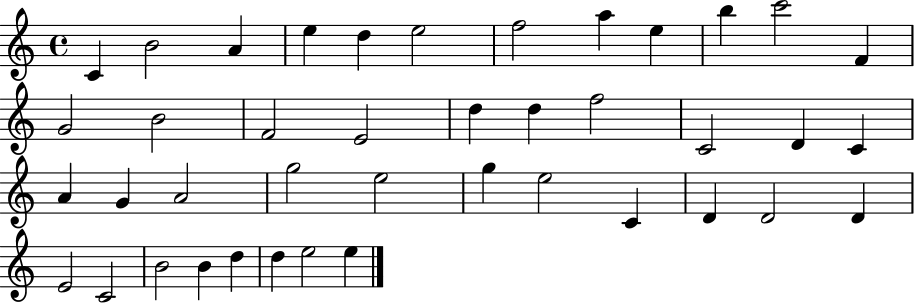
C4/q B4/h A4/q E5/q D5/q E5/h F5/h A5/q E5/q B5/q C6/h F4/q G4/h B4/h F4/h E4/h D5/q D5/q F5/h C4/h D4/q C4/q A4/q G4/q A4/h G5/h E5/h G5/q E5/h C4/q D4/q D4/h D4/q E4/h C4/h B4/h B4/q D5/q D5/q E5/h E5/q